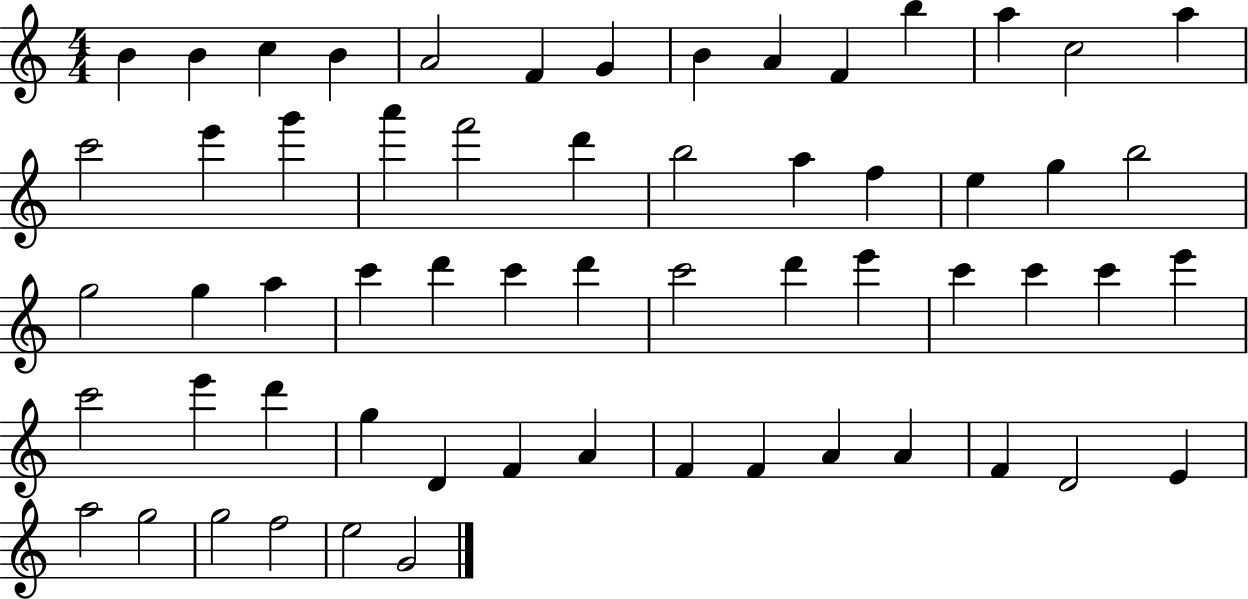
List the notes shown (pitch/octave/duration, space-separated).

B4/q B4/q C5/q B4/q A4/h F4/q G4/q B4/q A4/q F4/q B5/q A5/q C5/h A5/q C6/h E6/q G6/q A6/q F6/h D6/q B5/h A5/q F5/q E5/q G5/q B5/h G5/h G5/q A5/q C6/q D6/q C6/q D6/q C6/h D6/q E6/q C6/q C6/q C6/q E6/q C6/h E6/q D6/q G5/q D4/q F4/q A4/q F4/q F4/q A4/q A4/q F4/q D4/h E4/q A5/h G5/h G5/h F5/h E5/h G4/h